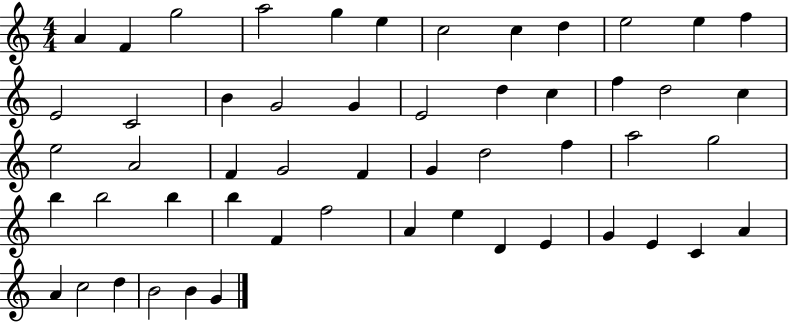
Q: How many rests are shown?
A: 0